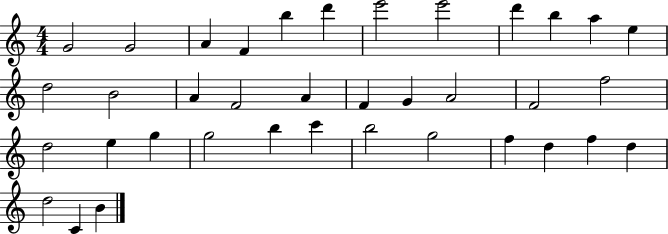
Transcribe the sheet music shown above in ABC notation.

X:1
T:
M:4/4
L:1/8
K:C
G4 G4 | A2 F2 b2 d'2 | e'4 e'4 | d'2 b2 a2 e2 |
d4 B4 | A2 F4 A2 | F2 G2 A4 | F4 f4 |
d4 e2 g2 | g4 b2 c'2 | b4 g4 | f2 d2 f2 d2 |
d4 C2 B2 |]